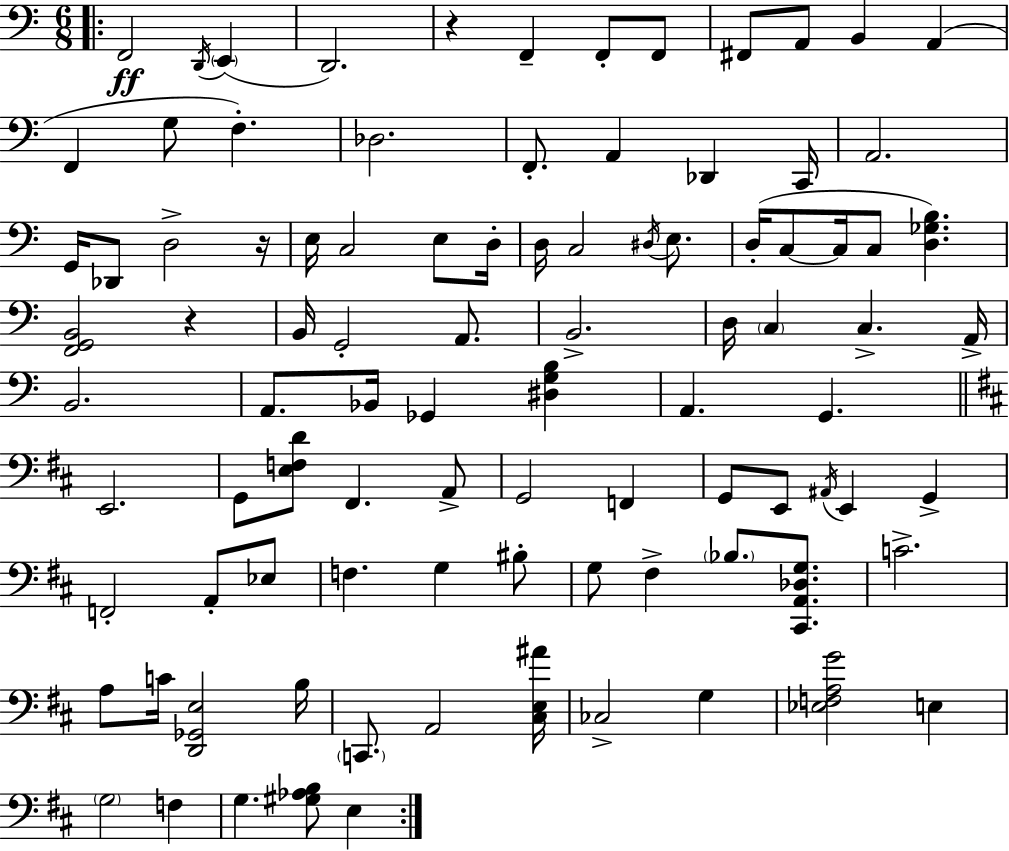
F2/h {D2/s} E2/q D2/h. R/q F2/q F2/e F2/e F#2/e A2/e B2/q A2/q F2/q G3/e F3/q. Db3/h. F2/e. A2/q Db2/q C2/s A2/h. G2/s Db2/e D3/h R/s E3/s C3/h E3/e D3/s D3/s C3/h {D#3/s} E3/e. D3/s C3/e C3/s C3/e [D3,Gb3,B3]/q. [F2,G2,B2]/h R/q B2/s G2/h A2/e. B2/h. D3/s C3/q C3/q. A2/s B2/h. A2/e. Bb2/s Gb2/q [D#3,G3,B3]/q A2/q. G2/q. E2/h. G2/e [E3,F3,D4]/e F#2/q. A2/e G2/h F2/q G2/e E2/e {A#2/s} E2/q G2/q F2/h A2/e Eb3/e F3/q. G3/q B#3/e G3/e F#3/q Bb3/e. [C#2,A2,Db3,G3]/e. C4/h. A3/e C4/s [D2,Gb2,E3]/h B3/s C2/e. A2/h [C#3,E3,A#4]/s Cb3/h G3/q [Eb3,F3,A3,G4]/h E3/q G3/h F3/q G3/q. [G#3,Ab3,B3]/e E3/q